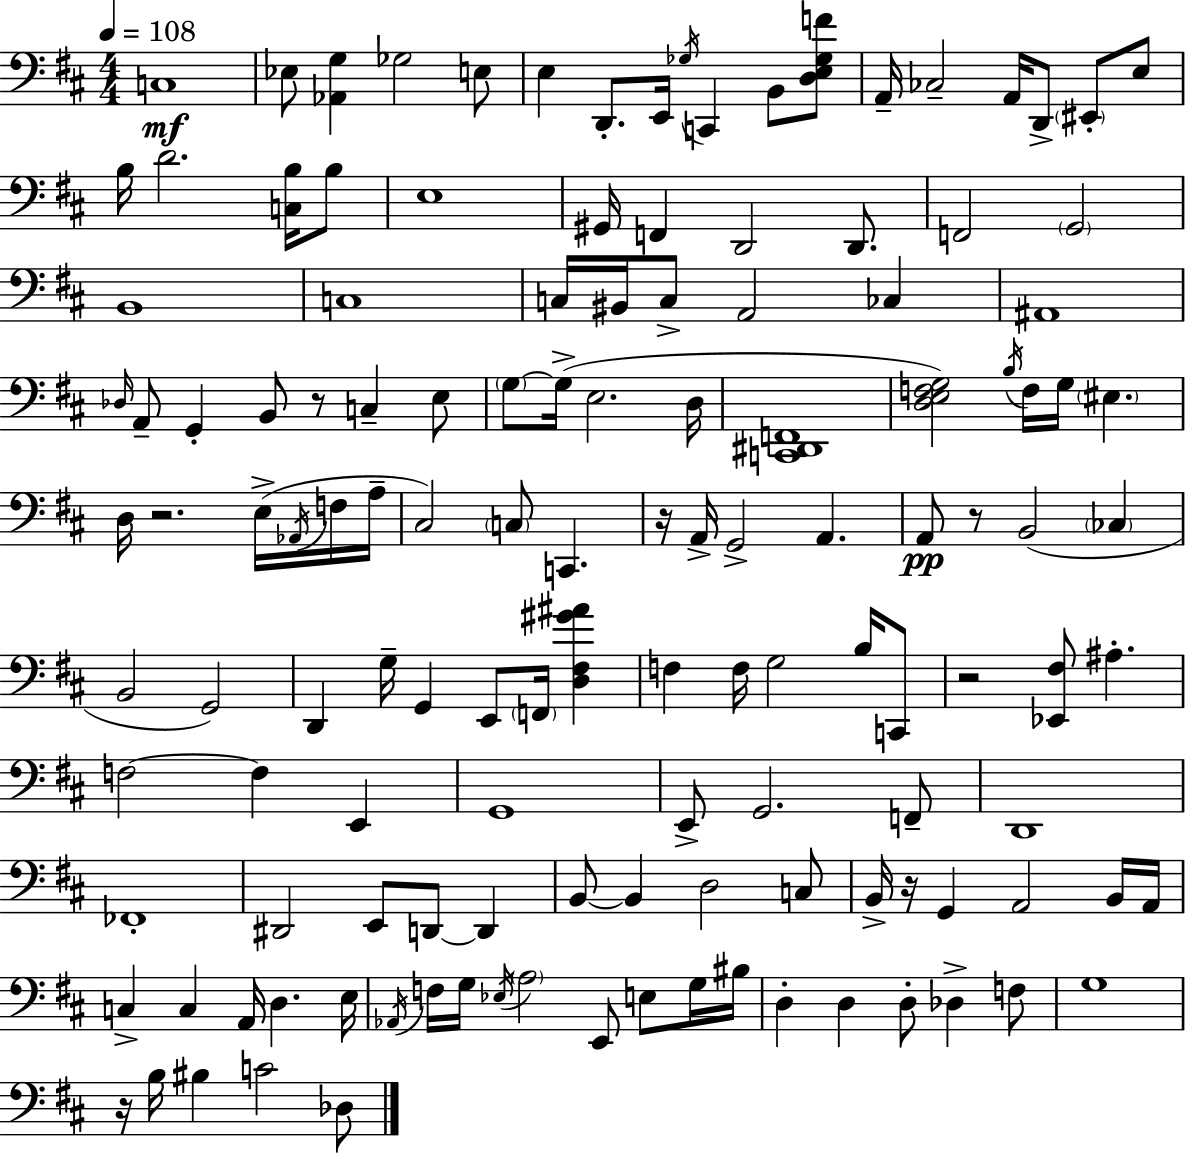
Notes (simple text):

C3/w Eb3/e [Ab2,G3]/q Gb3/h E3/e E3/q D2/e. E2/s {Gb3/s} C2/q B2/e [D3,E3,Gb3,F4]/e A2/s Cb3/h A2/s D2/e E#2/e E3/e B3/s D4/h. [C3,B3]/s B3/e E3/w G#2/s F2/q D2/h D2/e. F2/h G2/h B2/w C3/w C3/s B#2/s C3/e A2/h Cb3/q A#2/w {Db3/s} A2/e G2/q B2/e R/e C3/q E3/e G3/e G3/s E3/h. D3/s [C2,D#2,F2]/w [D3,E3,F3,G3]/h {B3/s} F3/s G3/s E#3/q. D3/s R/h. E3/s {Ab2/s} F3/s A3/s C#3/h C3/e C2/q. R/s A2/s G2/h A2/q. A2/e R/e B2/h Cb3/q B2/h G2/h D2/q G3/s G2/q E2/e F2/s [D3,F#3,G#4,A#4]/q F3/q F3/s G3/h B3/s C2/e R/h [Eb2,F#3]/e A#3/q. F3/h F3/q E2/q G2/w E2/e G2/h. F2/e D2/w Fb2/w D#2/h E2/e D2/e D2/q B2/e B2/q D3/h C3/e B2/s R/s G2/q A2/h B2/s A2/s C3/q C3/q A2/s D3/q. E3/s {Ab2/s} F3/s G3/s {Eb3/s} A3/h E2/e E3/e G3/s B#3/s D3/q D3/q D3/e Db3/q F3/e G3/w R/s B3/s B#3/q C4/h Db3/e